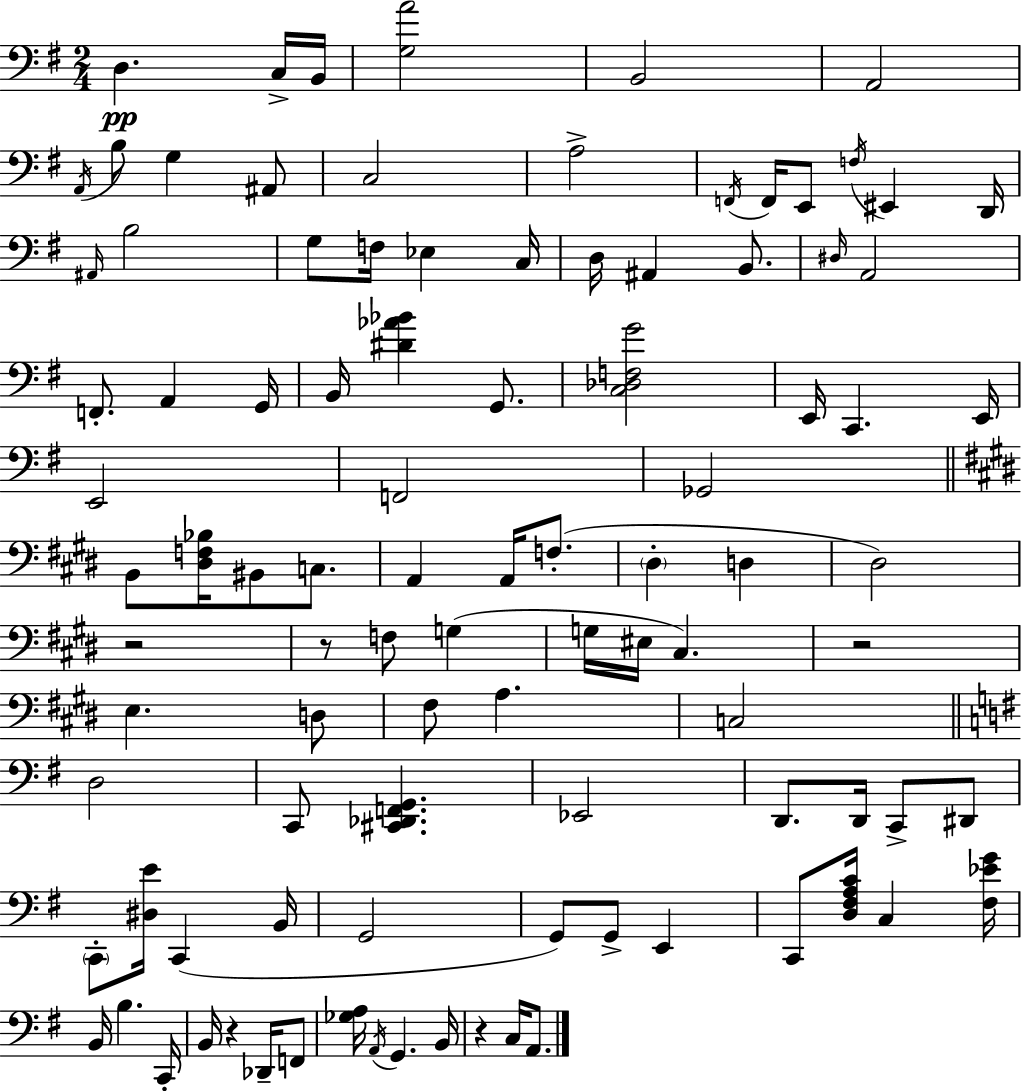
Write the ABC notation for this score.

X:1
T:
M:2/4
L:1/8
K:G clef=bass
!pp!D,3 !accent!C,/2 B,,/2 | [G,A]4 | B,,4 | A,,4 |
{/A,,/2} B, G,2 ^A,, | C,4 | !accent!A,4 | {/=F,,/2} =F,,/2 E,, {/=F,/2} ^E,,2 D,,/2 |
{^A,,/2} B,4 | G, =F,/2 _E,2 C,/2 | D,/2 ^A,,2 B,,3/2 | {^D,/2} A,,4 |
.=F,,3/2 A,,2 G,,/2 | B,,/2 [^D_A_B]2 G,,3/2 | [C,_D,=F,G]4 | E,,/2 C,,3 E,,/2 |
E,,4 | =F,,4 | _G,,4 ||
K:E clef=bass
B,, [D,=F,_B,]/2 ^B,, =C,3/2 | A,,2 A,,/2 (.=F,3/2 | .D,2 =D,2 | D,4) |
z4 | z =F, (=G,2 | =G,/2 ^E,/2 C,3) | z4 |
E,3 =D, | F, A,3 | =C,4 ||
K:G clef=bass
D,4 | C,, [^C,,_D,,=F,,G,,]3 | _E,,4 | D,,3/2 D,,/2 !accent!C,, ^D,, |
.C,, [^D,E]/2 (C,,2 B,,/2 | G,,4 | G,,) !accent!G,, E,,2 | C,, [D,F,A,C]/2 C,2 [F,_EG]/2 |
B,,/2 B,3 .C,,/2 | B,,/2 z2 !tenuto!_D,,/2 =F,, | [_G,A,]/2 {/A,,/2} =G,,3 B,,/2 | z2 C,/2 A,,3/2 |]